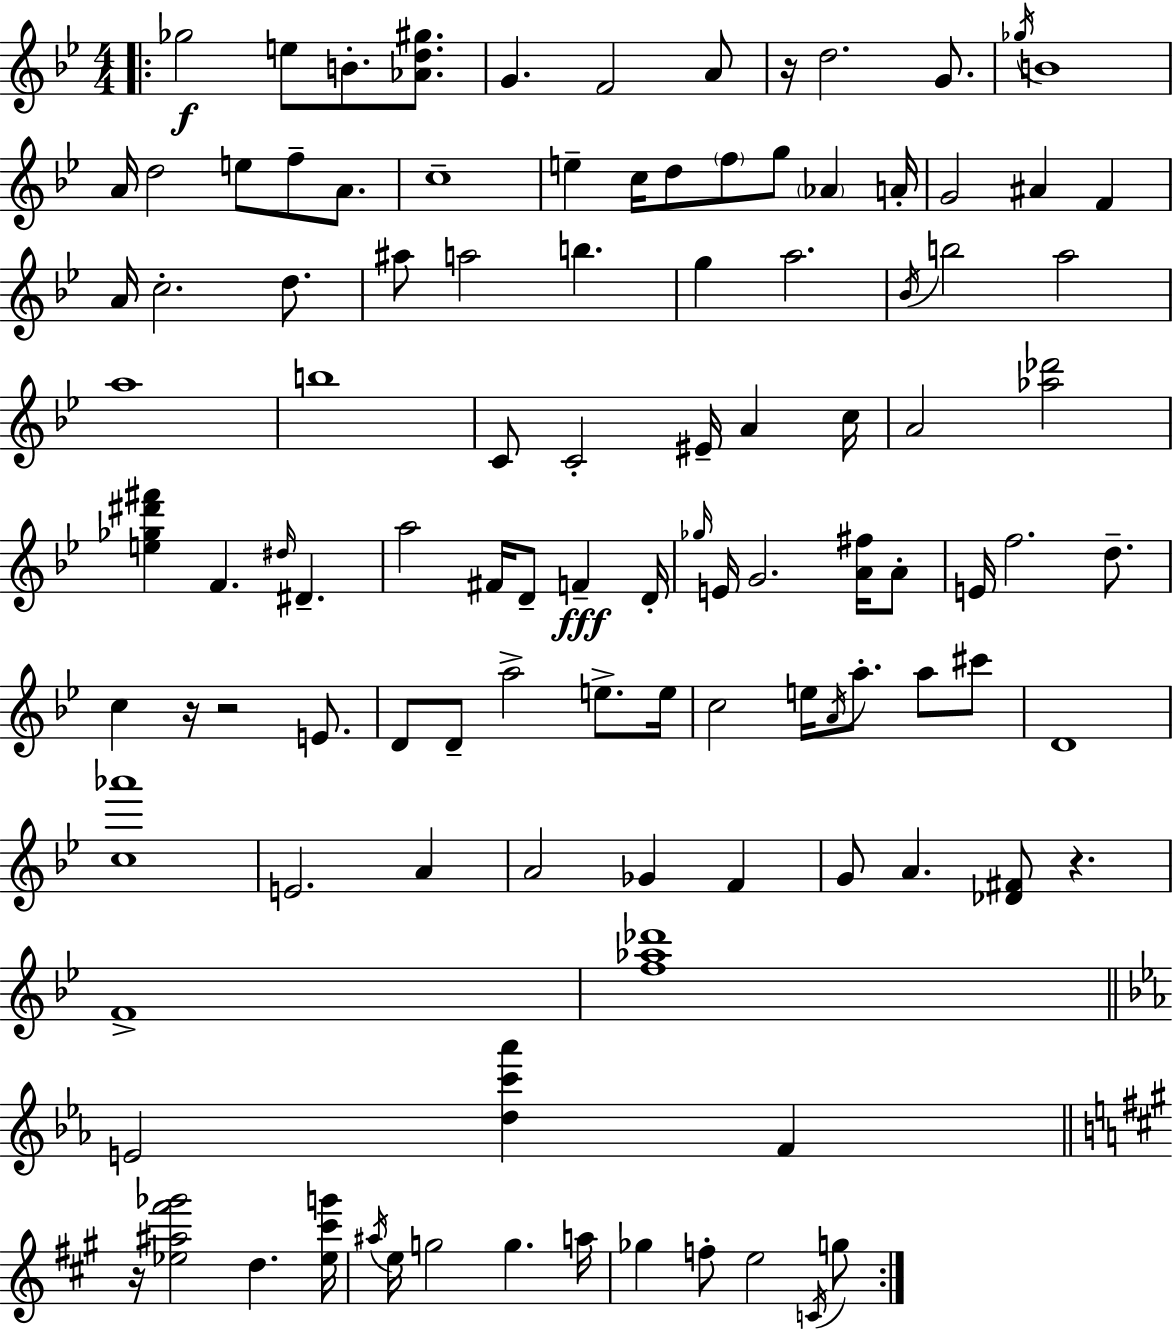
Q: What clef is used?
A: treble